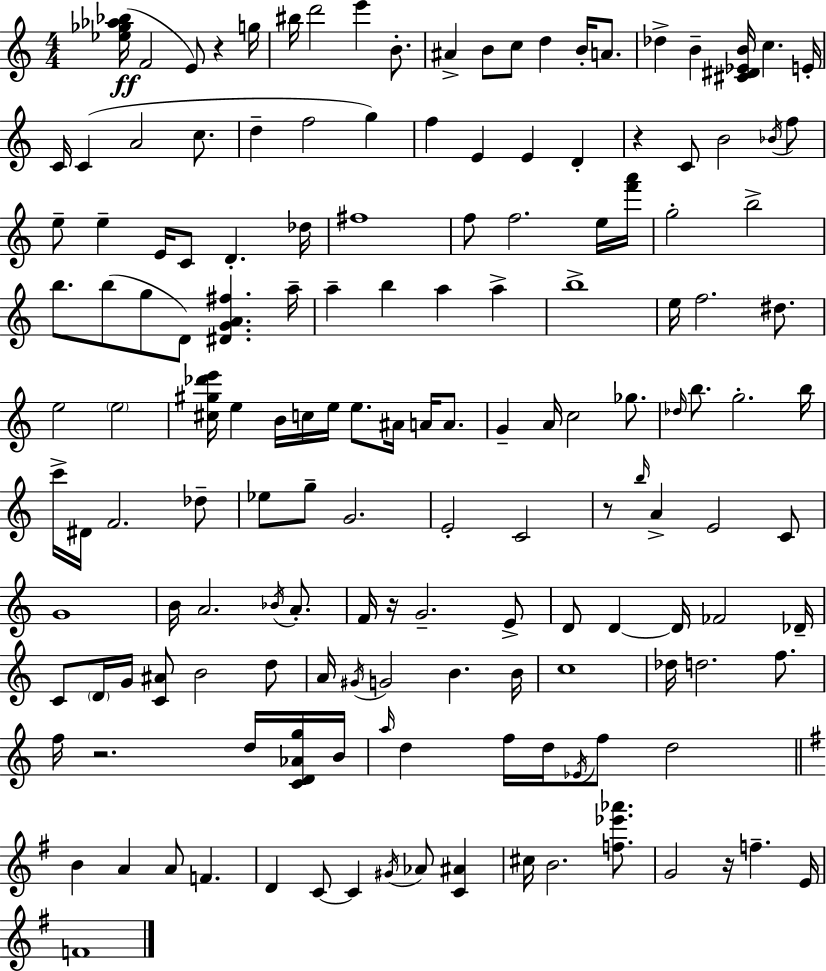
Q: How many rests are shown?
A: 6